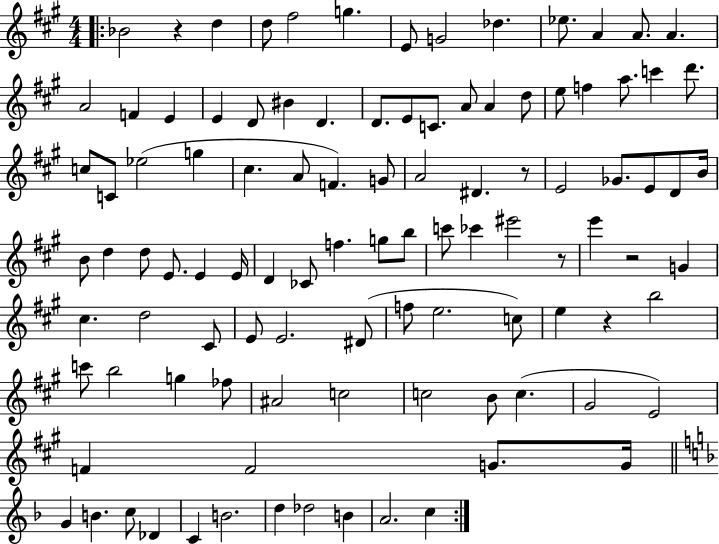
X:1
T:
M:4/4
L:1/8
K:A
|: _B4 z2 d2 | d f4 =g3 | E =G4 _d3 | _e3/2 A2 A3/2 A3 |
A4 =F2 E2 | E2 D ^B2 D3 | D3/2 E =C3/2 A A2 d | e =f2 a3/2 =c'2 d'3/2 |
=c =C (_e4 =g2 | c3 A =F3) =G | A4 ^D3 z | E4 _G3/2 E D B/2 |
B d2 d E3/2 E2 E/2 | D2 _C =f3 =g b | =c' _c'2 ^e'4 z | e'2 z4 =G2 |
c3 d4 C | E E6 (^D | =f e6 =c) | e2 z2 b4 |
=c' b4 =g2 _f | ^A4 =c4 | =c4 B (=c3 | G4 E4) |
=F2 =F4 =G3/2 =G/2 ||
K:Dm
G2 =B3 c _D2 | C2 =B6 | d2 _d4 =B2 | A6 c2 :|